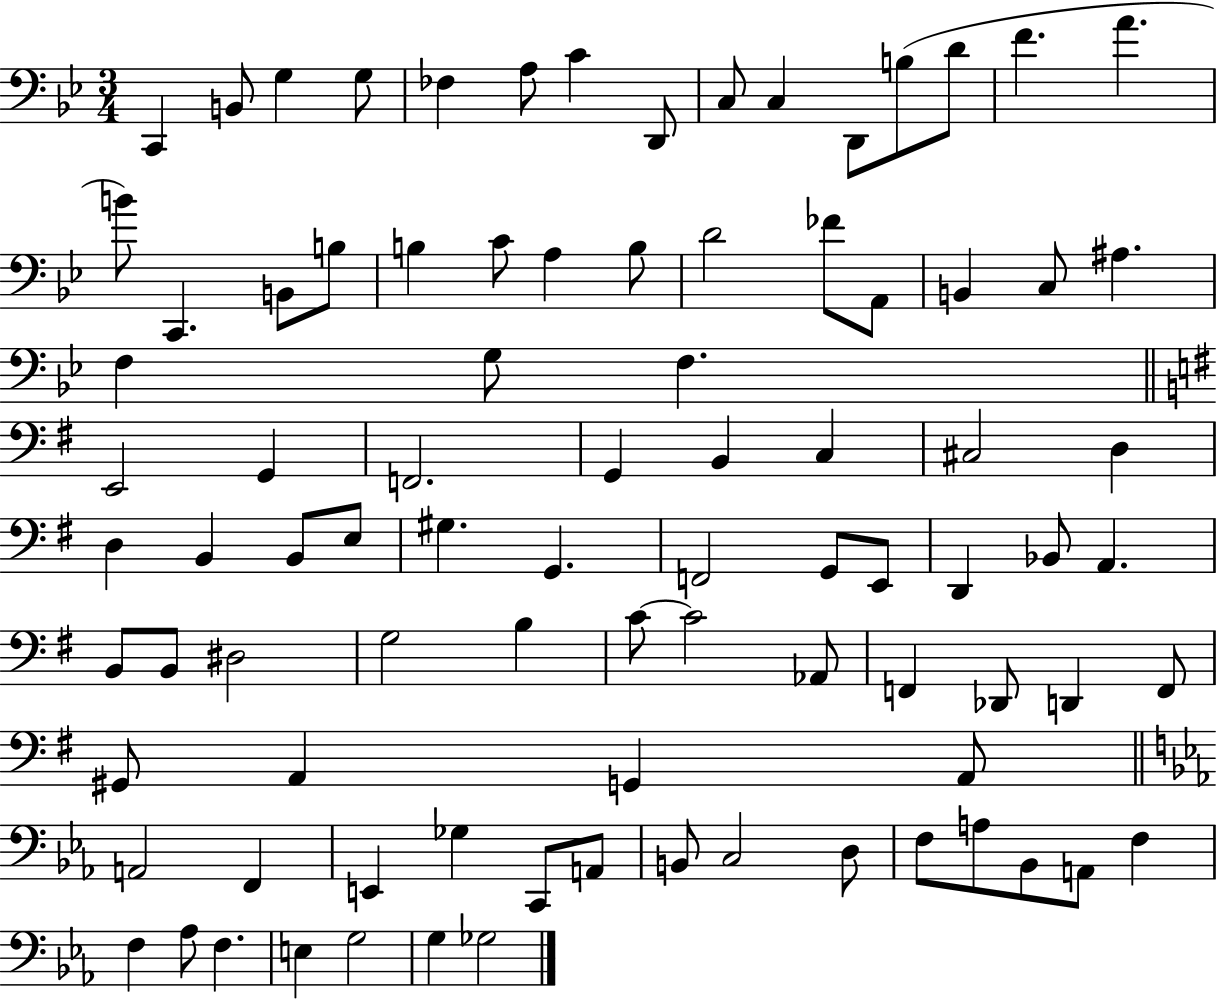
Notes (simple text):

C2/q B2/e G3/q G3/e Fb3/q A3/e C4/q D2/e C3/e C3/q D2/e B3/e D4/e F4/q. A4/q. B4/e C2/q. B2/e B3/e B3/q C4/e A3/q B3/e D4/h Fb4/e A2/e B2/q C3/e A#3/q. F3/q G3/e F3/q. E2/h G2/q F2/h. G2/q B2/q C3/q C#3/h D3/q D3/q B2/q B2/e E3/e G#3/q. G2/q. F2/h G2/e E2/e D2/q Bb2/e A2/q. B2/e B2/e D#3/h G3/h B3/q C4/e C4/h Ab2/e F2/q Db2/e D2/q F2/e G#2/e A2/q G2/q A2/e A2/h F2/q E2/q Gb3/q C2/e A2/e B2/e C3/h D3/e F3/e A3/e Bb2/e A2/e F3/q F3/q Ab3/e F3/q. E3/q G3/h G3/q Gb3/h